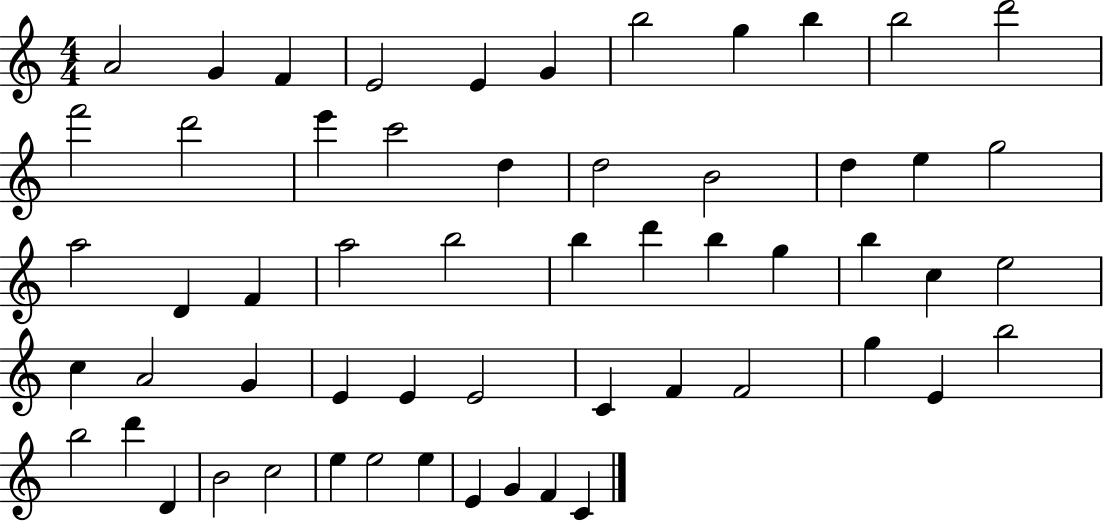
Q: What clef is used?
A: treble